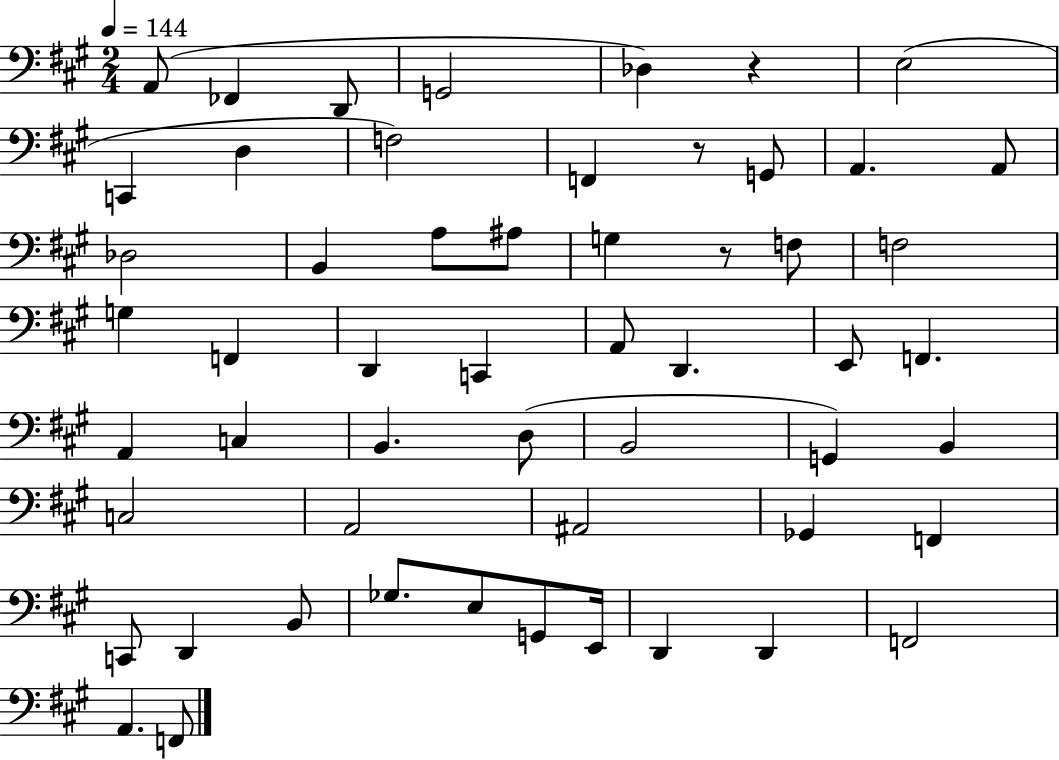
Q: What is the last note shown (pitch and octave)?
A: F2